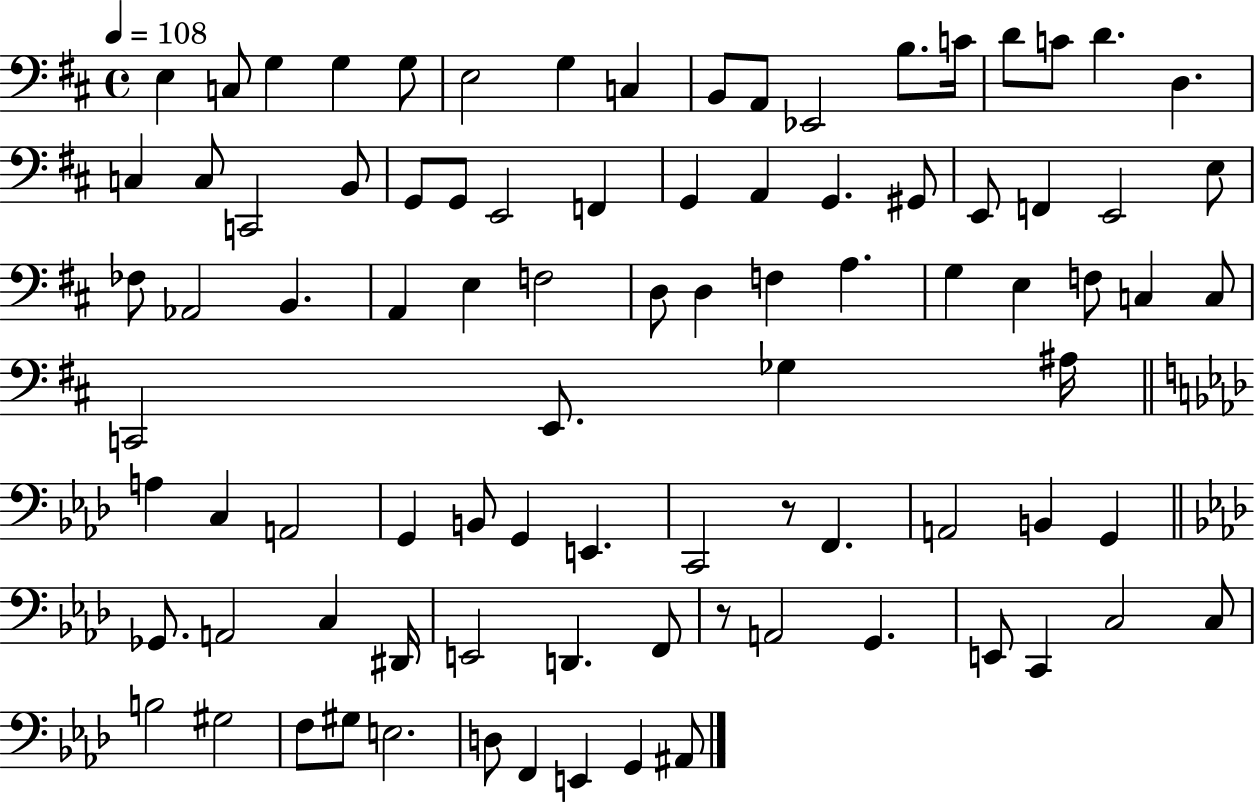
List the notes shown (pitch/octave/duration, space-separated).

E3/q C3/e G3/q G3/q G3/e E3/h G3/q C3/q B2/e A2/e Eb2/h B3/e. C4/s D4/e C4/e D4/q. D3/q. C3/q C3/e C2/h B2/e G2/e G2/e E2/h F2/q G2/q A2/q G2/q. G#2/e E2/e F2/q E2/h E3/e Fb3/e Ab2/h B2/q. A2/q E3/q F3/h D3/e D3/q F3/q A3/q. G3/q E3/q F3/e C3/q C3/e C2/h E2/e. Gb3/q A#3/s A3/q C3/q A2/h G2/q B2/e G2/q E2/q. C2/h R/e F2/q. A2/h B2/q G2/q Gb2/e. A2/h C3/q D#2/s E2/h D2/q. F2/e R/e A2/h G2/q. E2/e C2/q C3/h C3/e B3/h G#3/h F3/e G#3/e E3/h. D3/e F2/q E2/q G2/q A#2/e